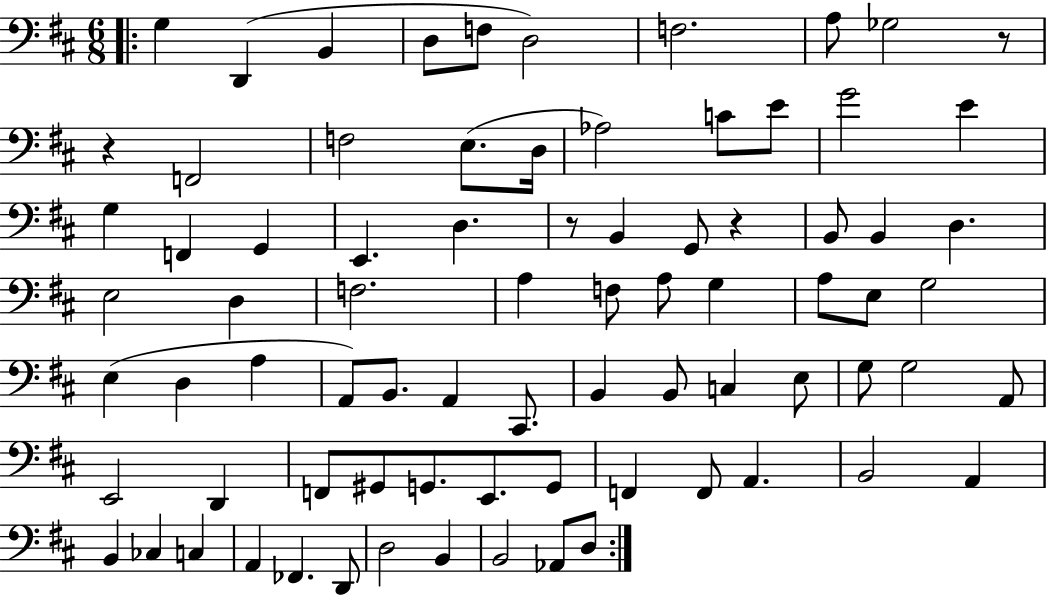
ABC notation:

X:1
T:
M:6/8
L:1/8
K:D clef=bass
|: G,2 (D,,2 B,,2 | D, =F, D,4) | =F,6 | A, _G,4 z |
z2 =F,,4 | =F,4 (E,3/2 D,/2 | _A,4) =C E | G4 E2 |
G,2 =F,,2 G,,2 | E,,3 D,3 | z B,,2 G,, z2 | B,, B,,2 D,3 |
E,4 D,2 | =F,6 | A,2 =F, A, G,2 | A, E, G,4 |
(E,2 D,2 A,2 | A,,) B,,3/2 A,,2 C,,3/2 | B,,2 B,, =C,2 E, | G, G,4 A,, |
E,,4 D,,2 | =F,, ^G,, =G,,3/2 E,,3/2 =G,, | =F,,2 =F,, A,,3 | B,,4 A,,2 |
B,,2 _C,2 =C,2 | A,,2 _F,,3 D,, | D,4 B,,2 | B,,4 _A,, D, :|